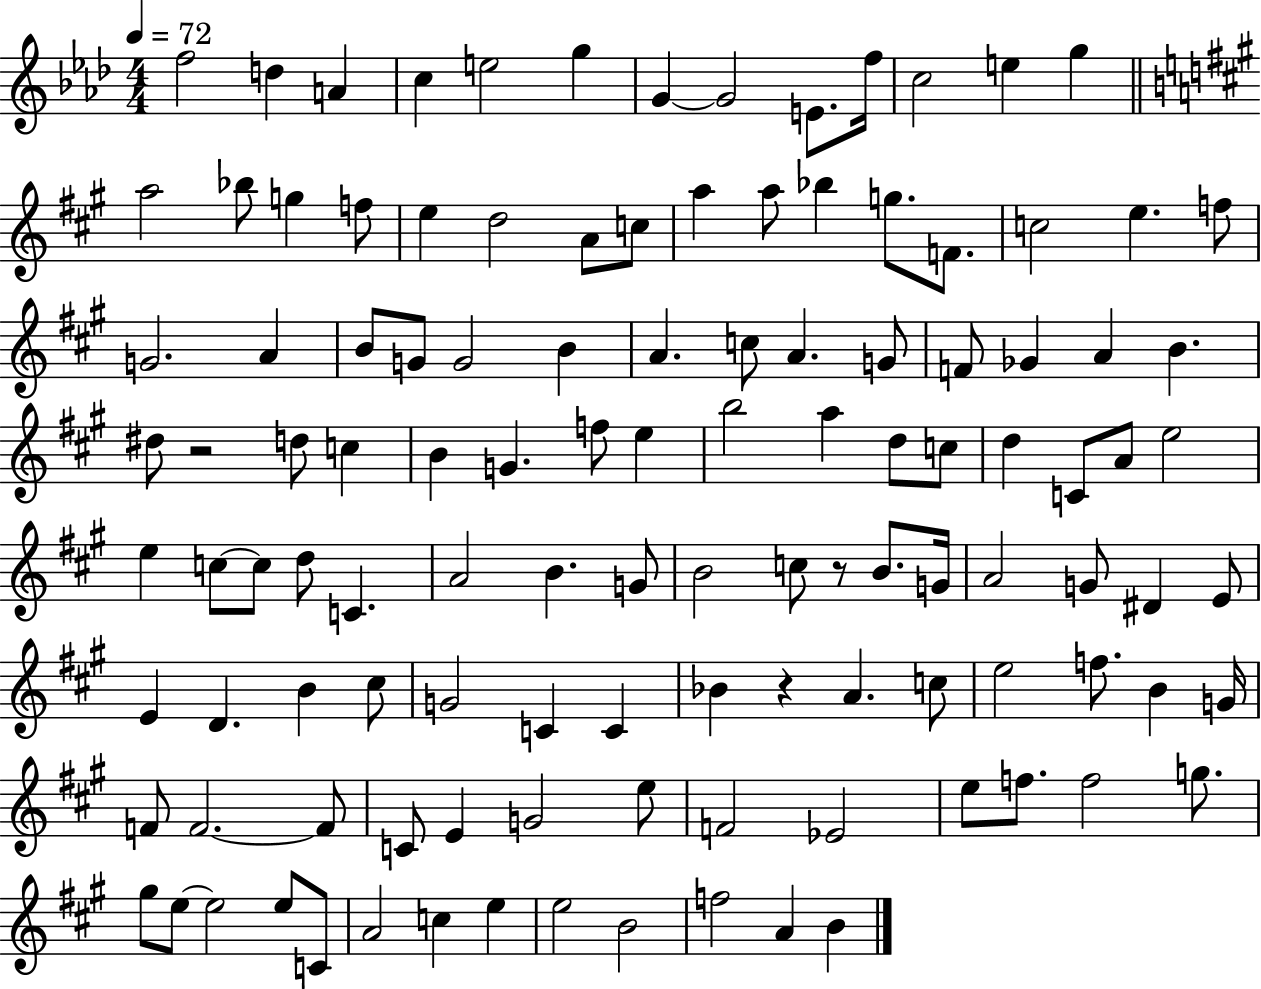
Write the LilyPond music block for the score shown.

{
  \clef treble
  \numericTimeSignature
  \time 4/4
  \key aes \major
  \tempo 4 = 72
  f''2 d''4 a'4 | c''4 e''2 g''4 | g'4~ g'2 e'8. f''16 | c''2 e''4 g''4 | \break \bar "||" \break \key a \major a''2 bes''8 g''4 f''8 | e''4 d''2 a'8 c''8 | a''4 a''8 bes''4 g''8. f'8. | c''2 e''4. f''8 | \break g'2. a'4 | b'8 g'8 g'2 b'4 | a'4. c''8 a'4. g'8 | f'8 ges'4 a'4 b'4. | \break dis''8 r2 d''8 c''4 | b'4 g'4. f''8 e''4 | b''2 a''4 d''8 c''8 | d''4 c'8 a'8 e''2 | \break e''4 c''8~ c''8 d''8 c'4. | a'2 b'4. g'8 | b'2 c''8 r8 b'8. g'16 | a'2 g'8 dis'4 e'8 | \break e'4 d'4. b'4 cis''8 | g'2 c'4 c'4 | bes'4 r4 a'4. c''8 | e''2 f''8. b'4 g'16 | \break f'8 f'2.~ f'8 | c'8 e'4 g'2 e''8 | f'2 ees'2 | e''8 f''8. f''2 g''8. | \break gis''8 e''8~ e''2 e''8 c'8 | a'2 c''4 e''4 | e''2 b'2 | f''2 a'4 b'4 | \break \bar "|."
}